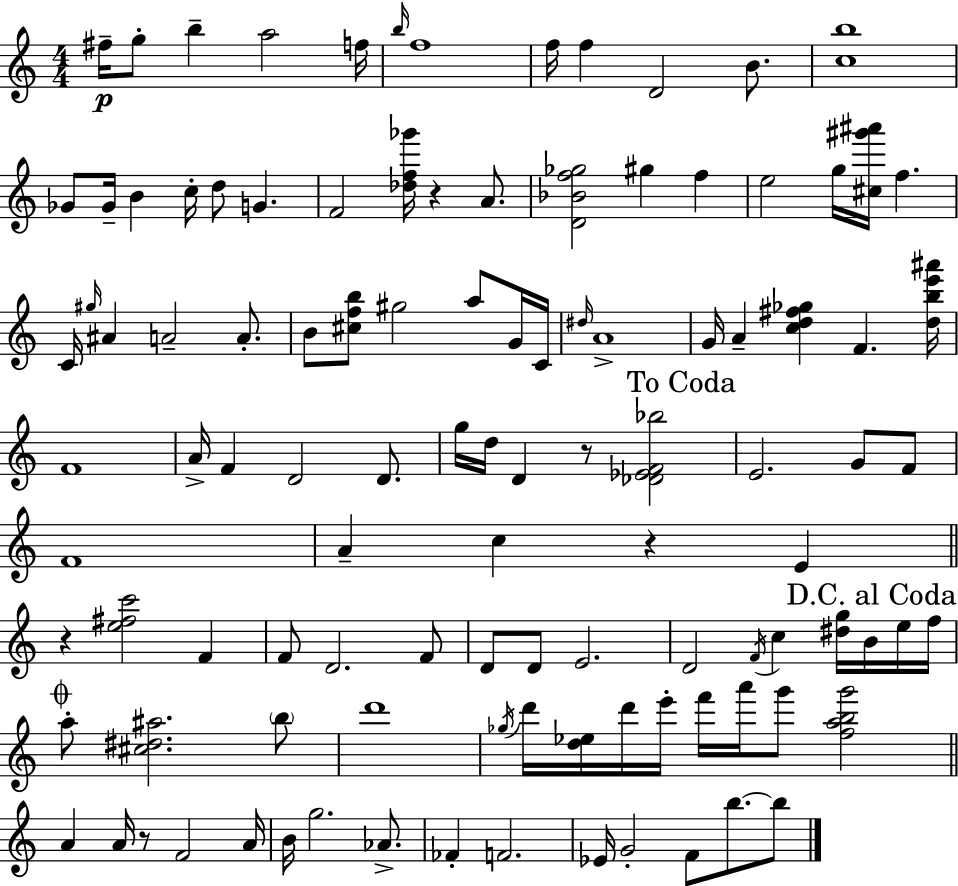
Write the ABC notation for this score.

X:1
T:
M:4/4
L:1/8
K:C
!p!!tenuto!^f/2 .g !tenuto!b2 a4 =f/2 | {b/2} f8 | f/2 f2 D4 B3/2 | [cb]8 |
_G !tenuto!_G/2 B2 .c/2 d =G3 | F4 [_df_g']/2 z2 A3/2 | [D_Bf_g]4 ^g2 f2 | e4 g/2 [^c^g'^a']/2 f3 |
C/2 {^g/2} ^A2 !tenuto!=A4 .=A3/2 | B [^cfb] ^g4 a =G/2 =C/2 | {^d/2} !accent!A8 | G/2 !tenuto!A2 [cd^f_g]2 =F3 [dbe'^a']/2 |
F8 | !accent!A/2 F2 D4 D3/2 | g/2 d/2 D2 z [_D_EF_b]4 "^To Coda"| E6 G F |
F8 | !tenuto!A2 c2 z2 E2 ||
K:C
z2 [e^fc']4 =F2 | F D6 F | D D E6 | D4 {/F/2} c2 [^dg]/2 B/2 e/2 f/2 "^D.C. al Coda"|
!coda!.a [^c^d^a]6 b | d'8 | {/_g/2} d'/2 [d_e]/2 d'/2 .=e'/2 f'/2 a'/2 =g' [fab=g']4 ||
K:C
A2 A/2 z F4 A/2 | B/2 g6 !accent!_A3/2 | ._F2 =F6 | _E/2 .G4 F b3/2- b |]